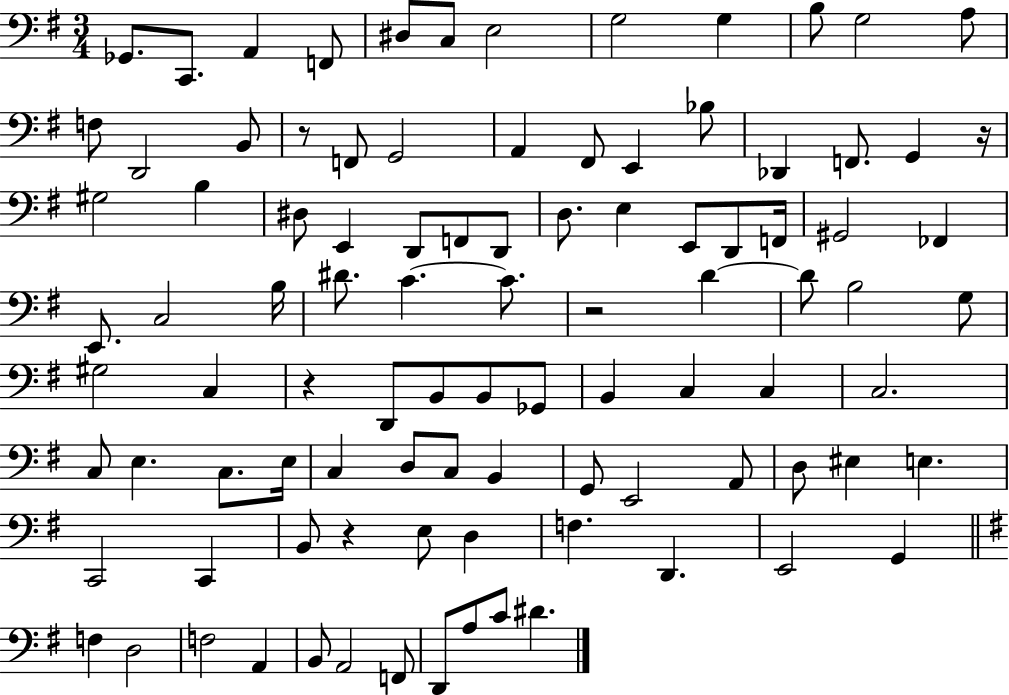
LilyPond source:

{
  \clef bass
  \numericTimeSignature
  \time 3/4
  \key g \major
  ges,8. c,8. a,4 f,8 | dis8 c8 e2 | g2 g4 | b8 g2 a8 | \break f8 d,2 b,8 | r8 f,8 g,2 | a,4 fis,8 e,4 bes8 | des,4 f,8. g,4 r16 | \break gis2 b4 | dis8 e,4 d,8 f,8 d,8 | d8. e4 e,8 d,8 f,16 | gis,2 fes,4 | \break e,8. c2 b16 | dis'8. c'4.~ c'8. | r2 d'4~ | d'8 b2 g8 | \break gis2 c4 | r4 d,8 b,8 b,8 ges,8 | b,4 c4 c4 | c2. | \break c8 e4. c8. e16 | c4 d8 c8 b,4 | g,8 e,2 a,8 | d8 eis4 e4. | \break c,2 c,4 | b,8 r4 e8 d4 | f4. d,4. | e,2 g,4 | \break \bar "||" \break \key g \major f4 d2 | f2 a,4 | b,8 a,2 f,8 | d,8 a8 c'8 dis'4. | \break \bar "|."
}